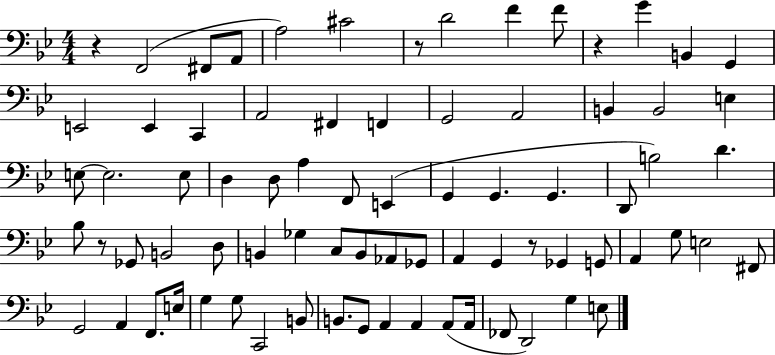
X:1
T:
M:4/4
L:1/8
K:Bb clef=bass
z2 (F,,4 ^F,, A,, | A,4) ^C4 | z D4 F2 F | z2 G2 =B,,2 G,,2 |
=E,,4 =E,,2 C,,2 | A,,4 ^F,,2 =F,,2 | G,,4 A,,4 | =B,,2 =B,,4 =E,2 |
=E,- =E,6 =E, | D,2 D, A,2 F,, (=E,,2 | G,,2 G,,3 G,,3 | D,, =B,4) D3 |
B, z _G,, =B,,4 D, | =B,,2 _G,2 C, =B,, _A,, _G,, | A,,2 G,,2 z _G,,2 =G,, | A,,2 G, =E,4 ^F,, |
G,,4 A,,2 F,,3/2 =E,/2 | G,2 G, C,,4 =B,, | =B,,3/2 G,, A,,2 A,,2 (A,, A,,/2 | _F,, D,,4) G,2 =E, |]